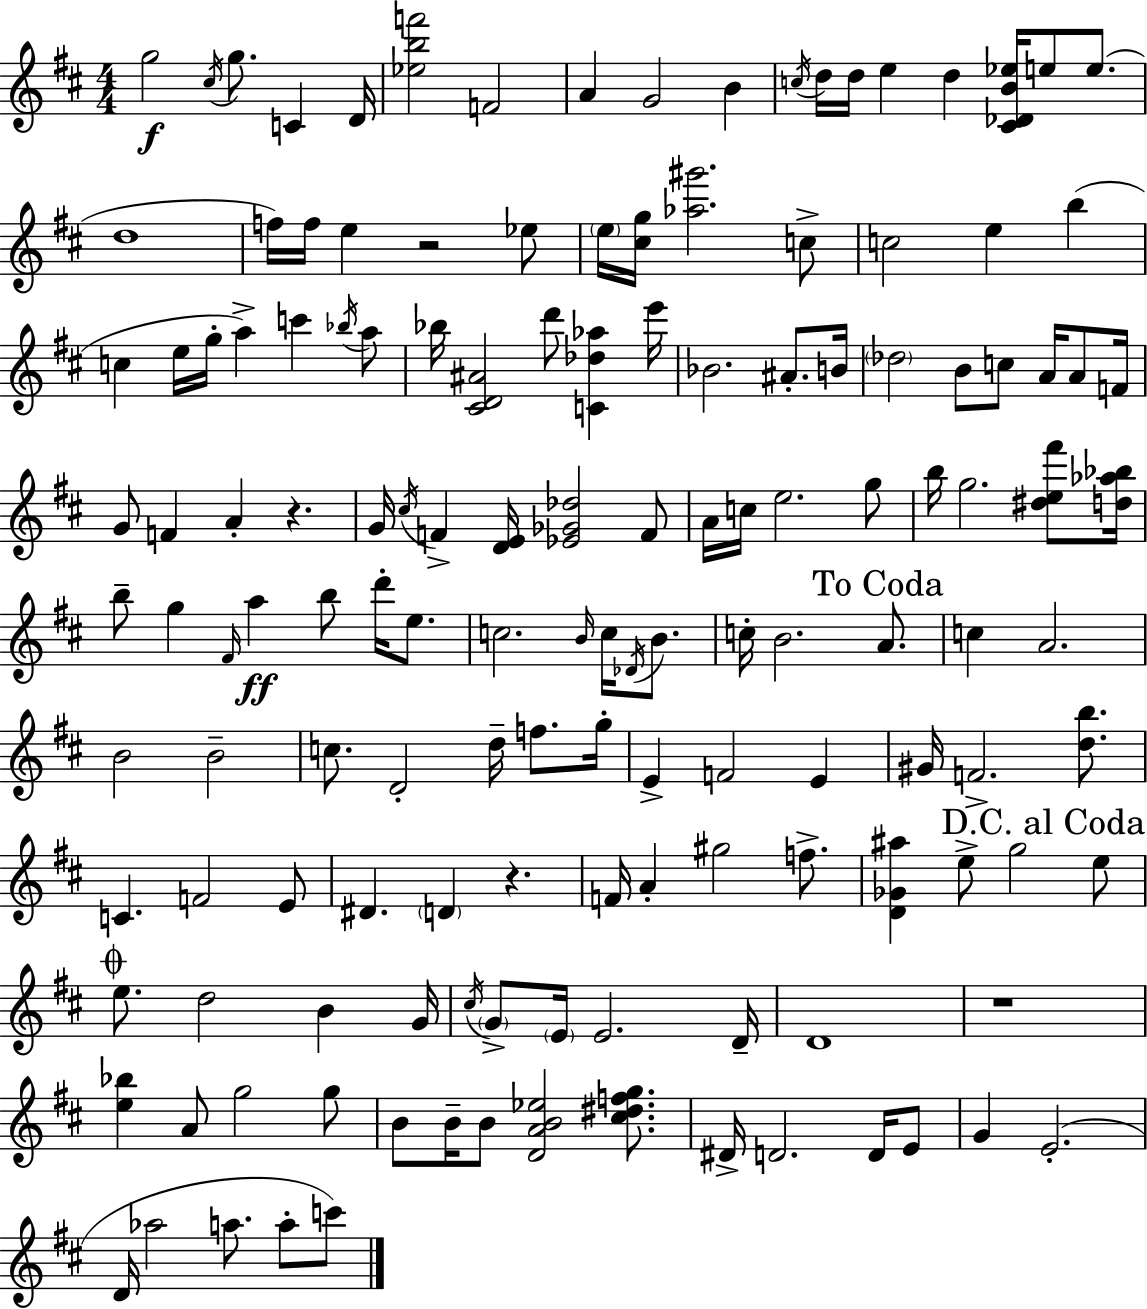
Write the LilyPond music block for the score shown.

{
  \clef treble
  \numericTimeSignature
  \time 4/4
  \key d \major
  g''2\f \acciaccatura { cis''16 } g''8. c'4 d'16 | <ees'' b'' f'''>2 f'2 | a'4 g'2 b'4 | \acciaccatura { c''16 } d''16 d''16 e''4 d''4 <cis' des' b' ees''>16 e''8 e''8.( | \break d''1 | f''16) f''16 e''4 r2 ees''8 | \parenthesize e''16 <cis'' g''>16 <aes'' gis'''>2. c''8-> | c''2 e''4 b''4( | \break c''4 e''16 g''16-. a''4->) c'''4 \acciaccatura { bes''16 } a''8 | bes''16 <cis' d' ais'>2 d'''8 <c' des'' aes''>4 e'''16 | bes'2. ais'8.-. b'16 | \parenthesize des''2 b'8 c''8 a'16 a'8 f'16 | \break g'8 f'4 a'4-. r4. | g'16 \acciaccatura { cis''16 } f'4-> <d' e'>16 <ees' ges' des''>2 f'8 | a'16 c''16 e''2. g''8 | b''16 g''2. <dis'' e'' fis'''>8 <d'' aes'' bes''>16 | \break b''8-- g''4 \grace { fis'16 }\ff a''4 b''8 d'''16-. e''8. | c''2. \grace { b'16 } c''16 \acciaccatura { des'16 } b'8. | c''16-. b'2. a'8. | \once \override Score.RehearsalMark.break-visibility = #begin-of-line-invisible \once \override Score.RehearsalMark.self-alignment-X = #RIGHT \mark "To Coda" c''4 a'2. | \break b'2 b'2-- | c''8. d'2-. d''16-- f''8. g''16-. | e'4-> f'2 e'4 | gis'16 f'2.-> <d'' b''>8. | \break c'4. f'2 e'8 | dis'4. \parenthesize d'4 r4. | f'16 a'4-. gis''2 f''8.-> | <d' ges' ais''>4 e''8-> g''2 e''8 | \break \once \override Score.RehearsalMark.break-visibility = #begin-of-line-invisible \once \override Score.RehearsalMark.self-alignment-X = #RIGHT \mark "D.C. al Coda" <>^\markup { \musicglyph "scripts.coda" } e''8. d''2 b'4 g'16 | \acciaccatura { cis''16 } \parenthesize g'8-> \parenthesize e'16 e'2. d'16-- | d'1 | r1 | \break <e'' bes''>4 a'8 g''2 g''8 | b'8 b'16-- b'8 <d' a' b' ees''>2 <cis'' dis'' f'' g''>8. | dis'16-> d'2. d'16 e'8 | g'4 e'2.-.( | \break d'16 aes''2 a''8. a''8-. c'''8) | \bar "|."
}